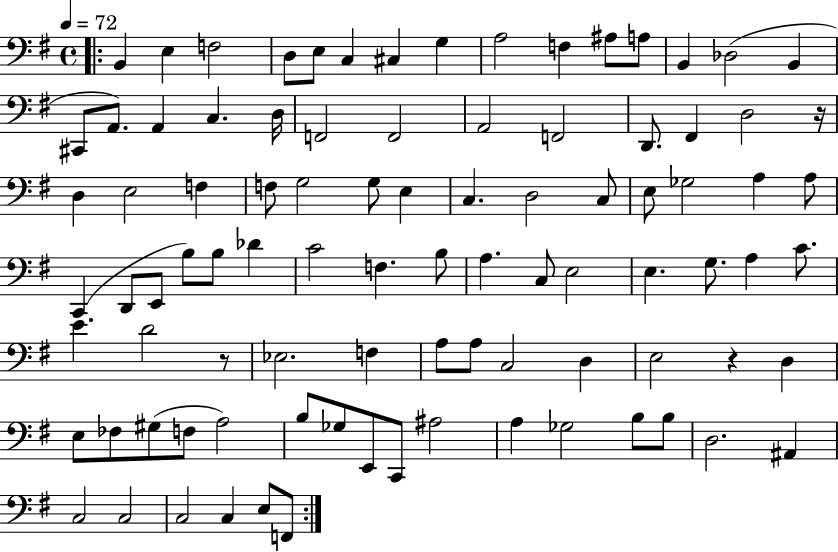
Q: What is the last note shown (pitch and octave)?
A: F2